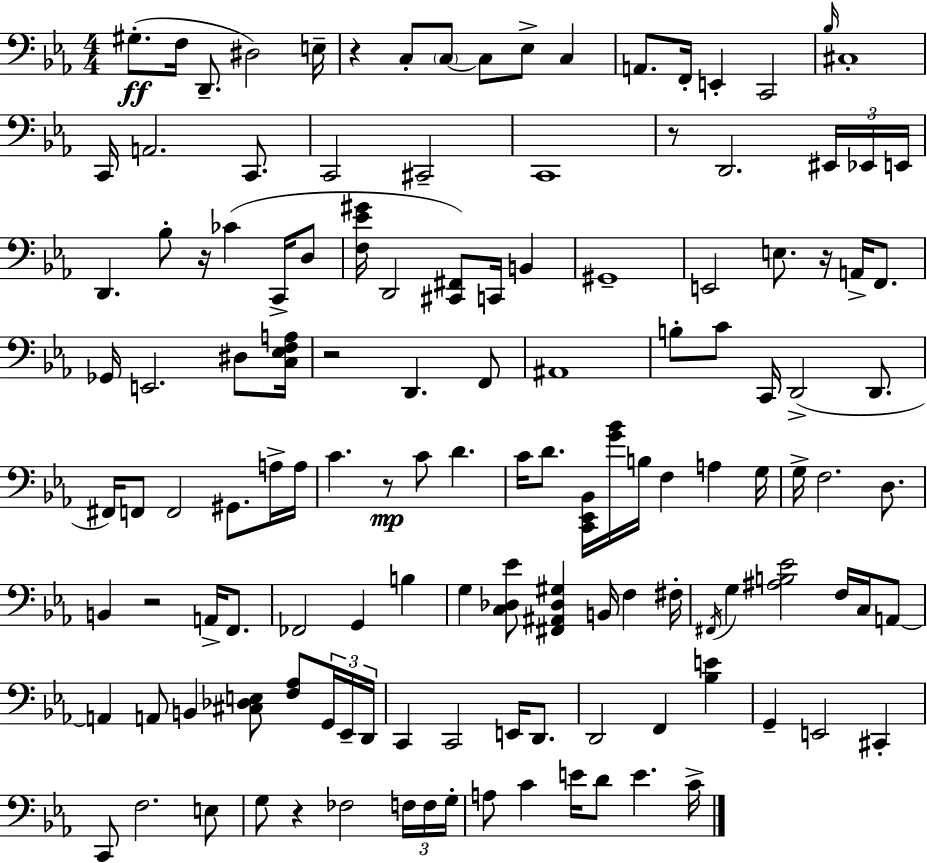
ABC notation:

X:1
T:
M:4/4
L:1/8
K:Eb clef=bass
(!ff!.^G,3/2 F,/2 !tenuto!D,,3/2 ^D,4) !tenuto!=E,/2 | z2 .C, C,- C, !accent!E, C,2 | =A,,3/2 .F,,/2 .=E,,2 C,,4 | {B,/2} .^C,8 |
C,,/2 =A,,6 C,,3/2 | C,,4 !tenuto!^C,,4 | C,,8 | z D,,6 (3^E,,/2 _E,,/2 =E,,/2 |
D,,3 .B, z/2 (_C2 !accent!=C,,/2 D, | [F,E^G]/2 D,,4 [^C,,^F,,]) =C,,/2 =B,,2 | !tenuto!^G,,8 | =E,,4 =E,3/2 z/2 !accent!=A,,/2 F,,3/2 |
_G,,/2 =E,,6 ^D, [C,_E,F,=A,]/2 | z4 D,,3 F,, | ^A,,8 | .=B, C C,,/2 (!accent!D,,4 D,,3/2 |
^F,,/2) =F,, =F,,4 ^G,,3/2 !accent!=A,/2 =A,/2 | C3 !mp!z C D3 | C/2 D3/2 [C,,E,,B,,]/2 [GB]/2 =B,/2 F,2 =A,2 G,/2 | !accent!G,/2 F,6 D,3/2 |
=B,,2 z4 !accent!=A,,/2 F,,3/2 | _F,,4 G,,2 =B,2 | G,2 [C,_D,E] [^F,,^A,,_D,^G,]2 =B,,/2 =F,2 .^F,/2 | {/^F,,/2} G,2 [^A,=B,E]4 =F,/2 C,/2 =A,,- |
=A,,2 =A,, =B,,2 [^C,_D,=E,] [F,_A,] (3G,,/2 !tenuto!_E,,/2 =D,,/2 | C,,2 C,,4 =E,,/2 D,,3/2 | D,,4 F,,2 [B,=E]2 | !tenuto!G,,2 =E,,4 .^C,,2 |
C,, F,6 =E, | G, z2 _F,4 (3=F,/2 =F,/2 .G,/2 | =A, C2 =E/2 D =E3 !accent!C/2 |]